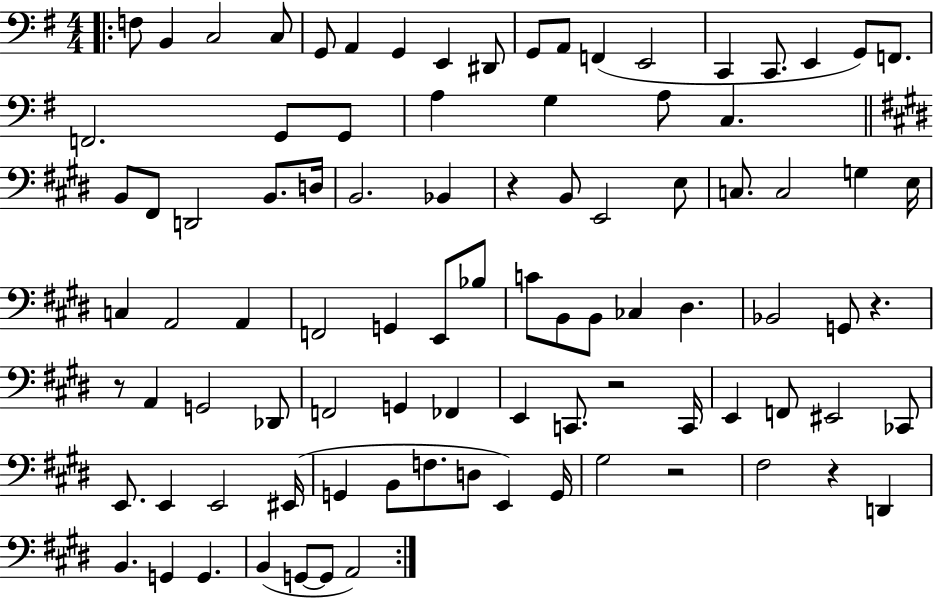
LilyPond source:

{
  \clef bass
  \numericTimeSignature
  \time 4/4
  \key g \major
  \repeat volta 2 { \bar ".|:" f8 b,4 c2 c8 | g,8 a,4 g,4 e,4 dis,8 | g,8 a,8 f,4( e,2 | c,4 c,8. e,4 g,8) f,8. | \break f,2. g,8 g,8 | a4 g4 a8 c4. | \bar "||" \break \key e \major b,8 fis,8 d,2 b,8. d16 | b,2. bes,4 | r4 b,8 e,2 e8 | c8. c2 g4 e16 | \break c4 a,2 a,4 | f,2 g,4 e,8 bes8 | c'8 b,8 b,8 ces4 dis4. | bes,2 g,8 r4. | \break r8 a,4 g,2 des,8 | f,2 g,4 fes,4 | e,4 c,8. r2 c,16 | e,4 f,8 eis,2 ces,8 | \break e,8. e,4 e,2 eis,16( | g,4 b,8 f8. d8 e,4) g,16 | gis2 r2 | fis2 r4 d,4 | \break b,4. g,4 g,4. | b,4( g,8~ g,8 a,2) | }
}